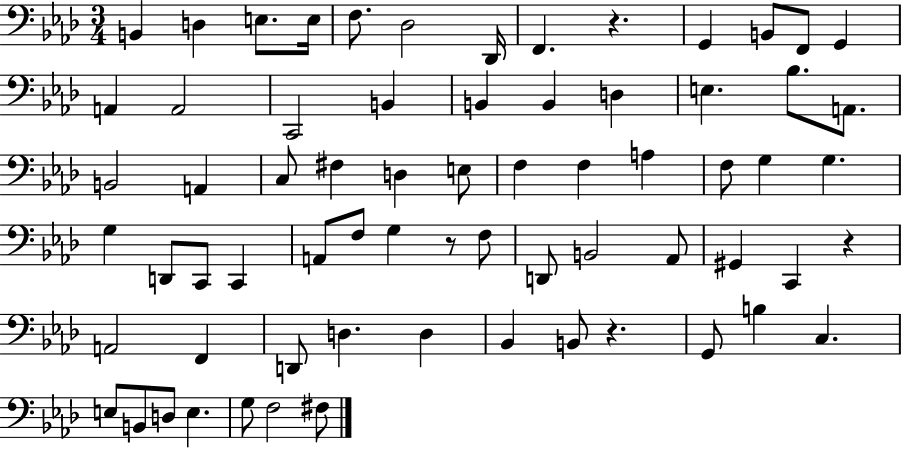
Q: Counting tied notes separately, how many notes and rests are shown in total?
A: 68